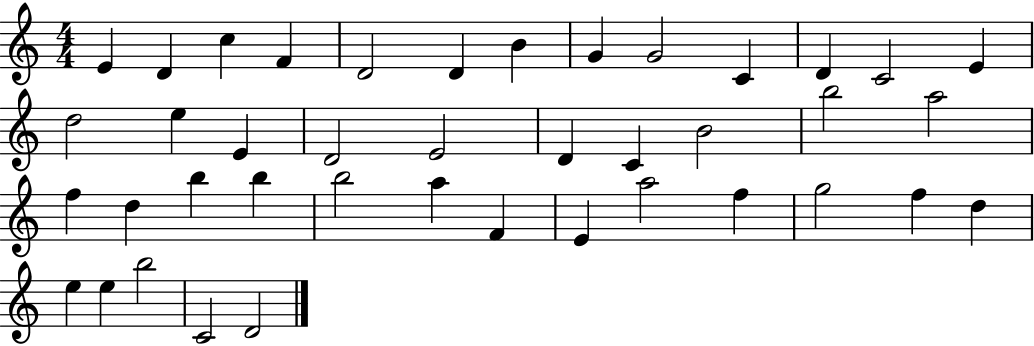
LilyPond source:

{
  \clef treble
  \numericTimeSignature
  \time 4/4
  \key c \major
  e'4 d'4 c''4 f'4 | d'2 d'4 b'4 | g'4 g'2 c'4 | d'4 c'2 e'4 | \break d''2 e''4 e'4 | d'2 e'2 | d'4 c'4 b'2 | b''2 a''2 | \break f''4 d''4 b''4 b''4 | b''2 a''4 f'4 | e'4 a''2 f''4 | g''2 f''4 d''4 | \break e''4 e''4 b''2 | c'2 d'2 | \bar "|."
}